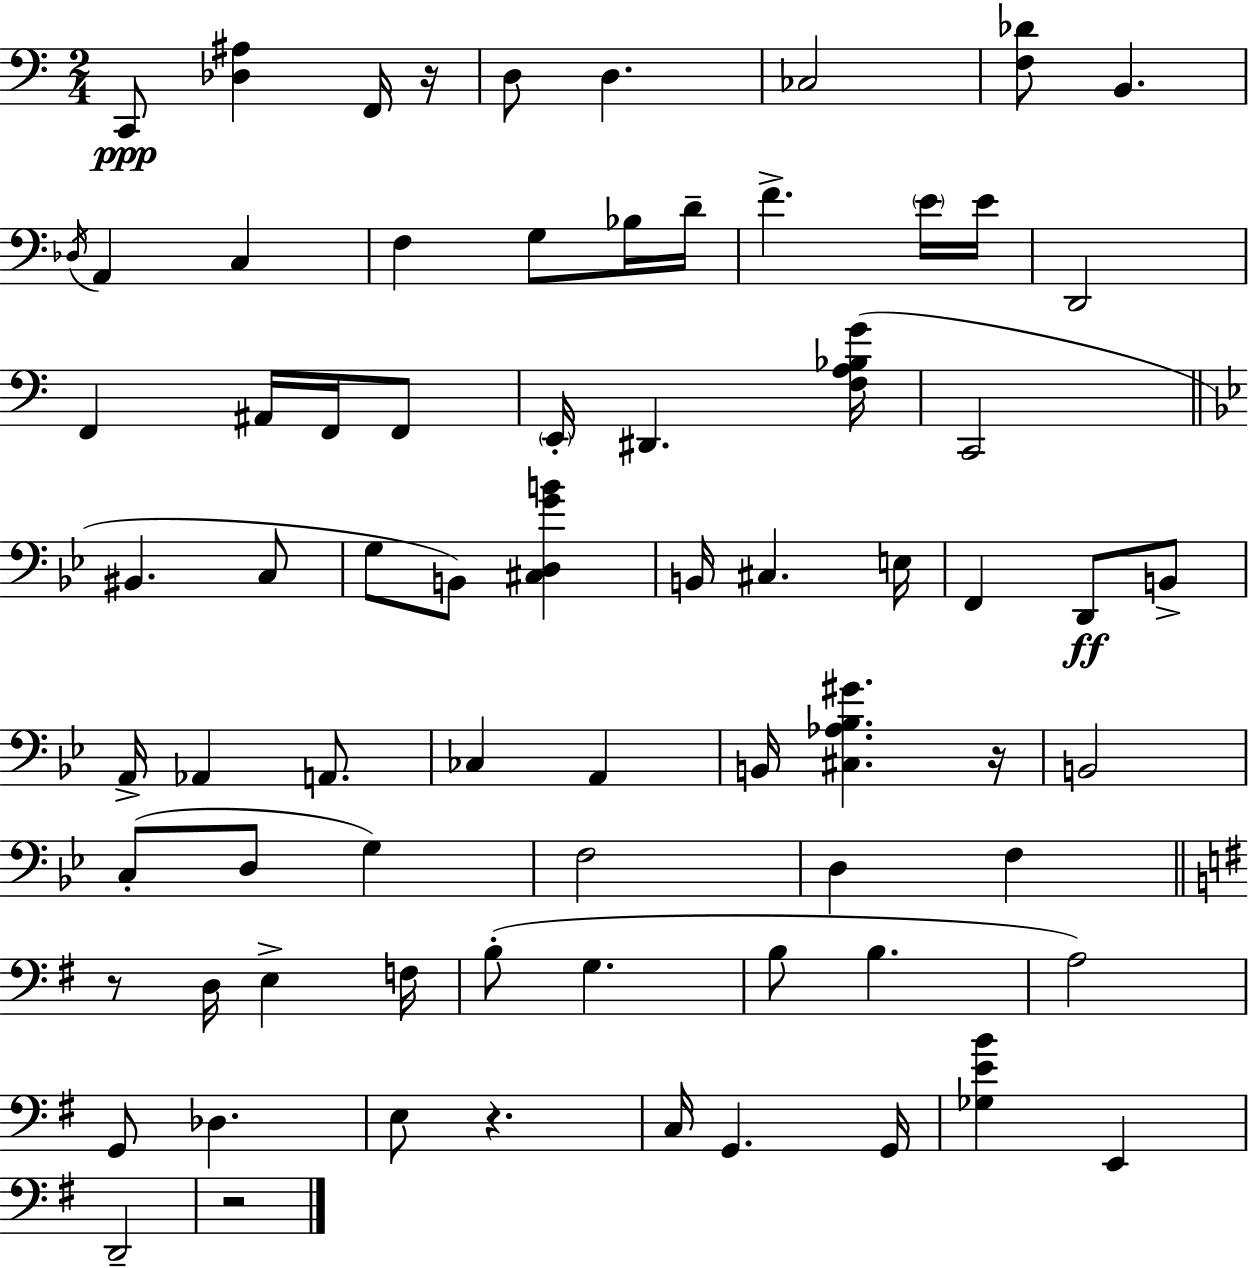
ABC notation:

X:1
T:
M:2/4
L:1/8
K:Am clef=bass
!ppp!C,, [_D,^A,]2 F,,/2 z/2 | D, D,3 | _C,4 | [F,_D] B,,3 |
{/_D,/2} A,,2 C,2 | F,2 G, _B,/2 !tenuto!D/2 | !accent!F3 E/2 E/2 | D,,4 |
F,,2 ^A,,/2 F,,/2 F,, | .E,,/2 ^D,,3 ([F,A,_B,G]/2 | C,,4 ||
K:Bb clef=bass
^B,,3 C, | G, =B,,) [^C,D,G=B]2 | =B,,/2 ^C,3 =E,/2 | F,,2 !ff!D,, !accent!=B,, |
!accent!A,,/2 _A,,2 =A,,3/2 | _C,2 A,,2 | =B,,/2 [^C,_A,_B,^G]3 z/2 | =B,,4 |
(.C, D, G,2) | F,4 | D,2 F,2 ||
K:G clef=bass
z D,/2 !accent!E,2 =F,/2 | (.B, G,3 | B, B,3 | A,4) |
G,, _D,3 | E, z3 | C,/2 G,,3 G,,/2 | [_G,EB]2 E,,2 |
!tenuto!D,,4 | z4 |]